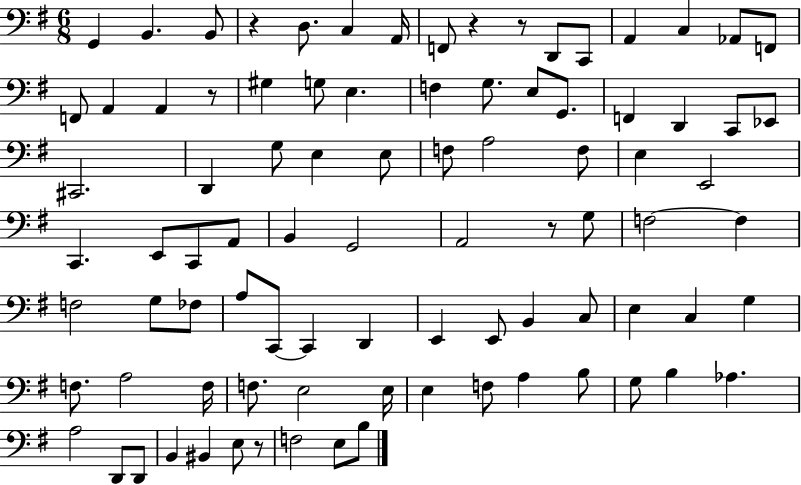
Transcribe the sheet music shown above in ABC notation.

X:1
T:
M:6/8
L:1/8
K:G clef=bass
G,,2 B,,3 B,, | z2 D,3/2 C,2 A,,/2 | =F,, z2 z D,, C,, | A,,2 C,2 _A,, =F,, |
=F,, A,,2 A,,2 z | ^G,2 =G, E,3 | =F,2 G,3/2 E, G,,3/2 | =F,,2 D,,2 C,, _E,, |
^C,,6 | D,,2 G, E,2 E, | =F, A,4 =F, | E,2 E,,4 |
C,,3 E,, C,, A,, | B,,2 G,,4 | A,,4 z G, | =F,4- =F,2 |
=F,4 G, _F, | A, C,,- C,,2 D,,2 | E,,2 E,, B,,2 C, | E,2 C,2 G,2 |
=F,3/2 A,4 =F,/2 | =F,3/2 E,4 E,/2 | E,2 =F, A,2 B, | G, B,2 _A,3 |
A,4 D,, D,, | B,,2 ^B,,2 E, z | =F,4 E, B, |]